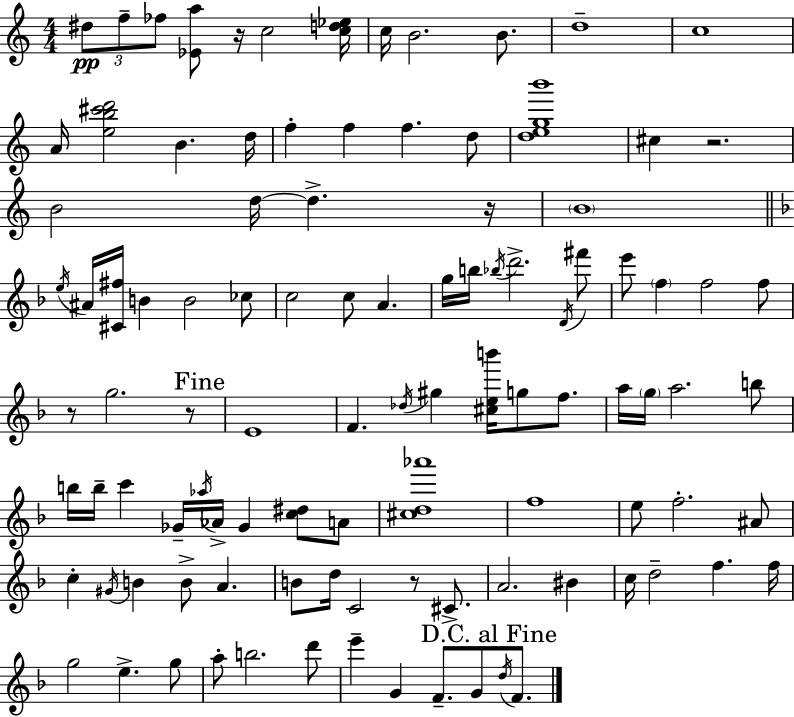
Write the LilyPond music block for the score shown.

{
  \clef treble
  \numericTimeSignature
  \time 4/4
  \key a \minor
  \tuplet 3/2 { dis''8\pp f''8-- fes''8 } <ees' a''>8 r16 c''2 <c'' d'' ees''>16 | c''16 b'2. b'8. | d''1-- | c''1 | \break a'16 <e'' b'' cis''' d'''>2 b'4. d''16 | f''4-. f''4 f''4. d''8 | <d'' e'' g'' b'''>1 | cis''4 r2. | \break b'2 d''16~ d''4.-> r16 | \parenthesize b'1 | \bar "||" \break \key f \major \acciaccatura { e''16 } ais'16 <cis' fis''>16 b'4 b'2 ces''8 | c''2 c''8 a'4. | g''16 b''16 \acciaccatura { bes''16 } d'''2.-> \acciaccatura { d'16 } fis'''8 | e'''8 \parenthesize f''4 f''2 f''8 | \break r8 g''2. r8 | \once \override Score.RehearsalMark.break-visibility = #begin-of-line-invisible \once \override Score.RehearsalMark.self-alignment-X = #RIGHT \mark "Fine" e'1 | f'4. \acciaccatura { des''16 } gis''4 <cis'' e'' b'''>16 g''8 f''8. | a''16 \parenthesize g''16 a''2. b''8 | \break b''16 b''16-- c'''4 ges'16-- \acciaccatura { aes''16 } aes'16-> ges'4 <c'' dis''>8 a'8 | <cis'' d'' aes'''>1 | f''1 | e''8 f''2.-. ais'8 | \break c''4-. \acciaccatura { gis'16 } b'4 b'8-> a'4. | b'8 d''16 c'2 r8 cis'8.-> | a'2. bis'4 | c''16 d''2-- f''4. f''16 | \break g''2 e''4.-> g''8 | a''8-. b''2. d'''8 | e'''4-- g'4 f'8.-- g'8 \acciaccatura { d''16 } f'8. | \once \override Score.RehearsalMark.break-visibility = #begin-of-line-invisible \once \override Score.RehearsalMark.self-alignment-X = #RIGHT \mark "D.C. al Fine" \bar "|."
}